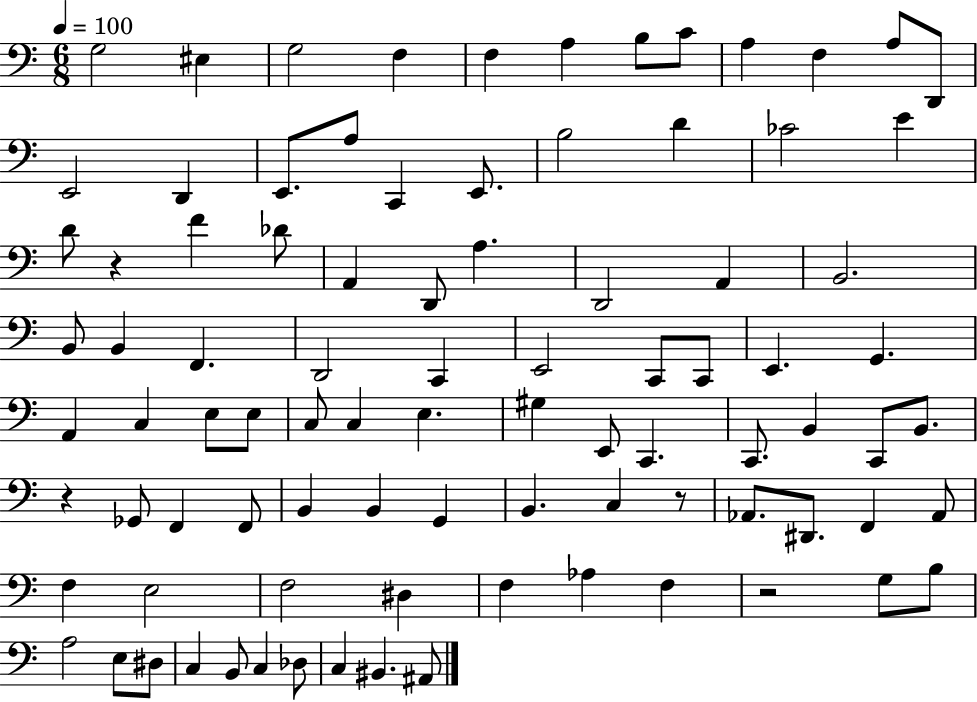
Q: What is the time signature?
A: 6/8